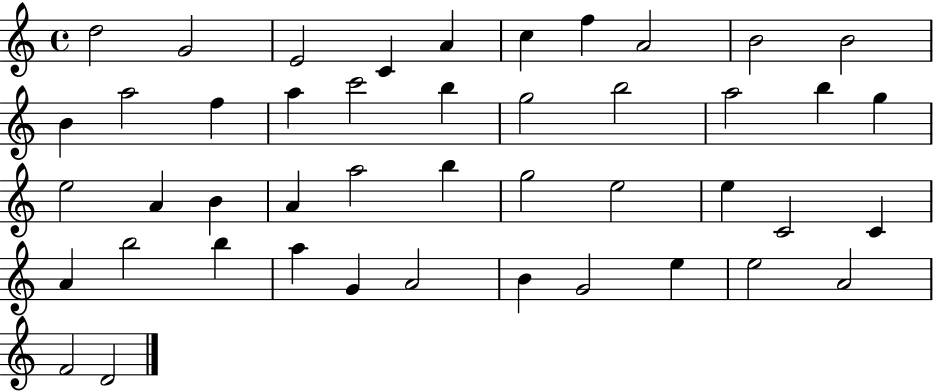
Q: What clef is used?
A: treble